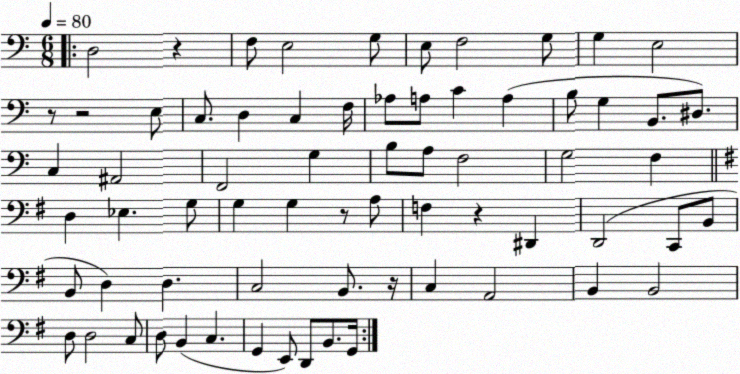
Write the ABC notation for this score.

X:1
T:
M:6/8
L:1/8
Q:1/4=80
K:C clef=bass
|: D,4 z2 | F, E,4 G, | E, F,4 G, | G,2 E,4 |
z z4 E, | C,3/2 D,2 C,2 F,/2 | _A, =A, C2 (=A,2 | B, G,2 B,,3/2 ^D,3/2) |
C,2 ^A,,4 | F,,4 G,2 | B, A, F,4 | G,4 F,2 ||
K:G clef=bass
D,2 _E,3 G, | G,2 G,2 z A, | =F,2 z2 ^D,,2 | (D,,4 C,, B,, |
B,, D,2) D,3 | C,4 B,,3/2 z/2 | C,2 A,,4 | B,,2 B,,4 |
D, D,4 C, | D, (B,,2 C,3 | G,,2 E,,) D,, B,,3/2 G,,/2 :|